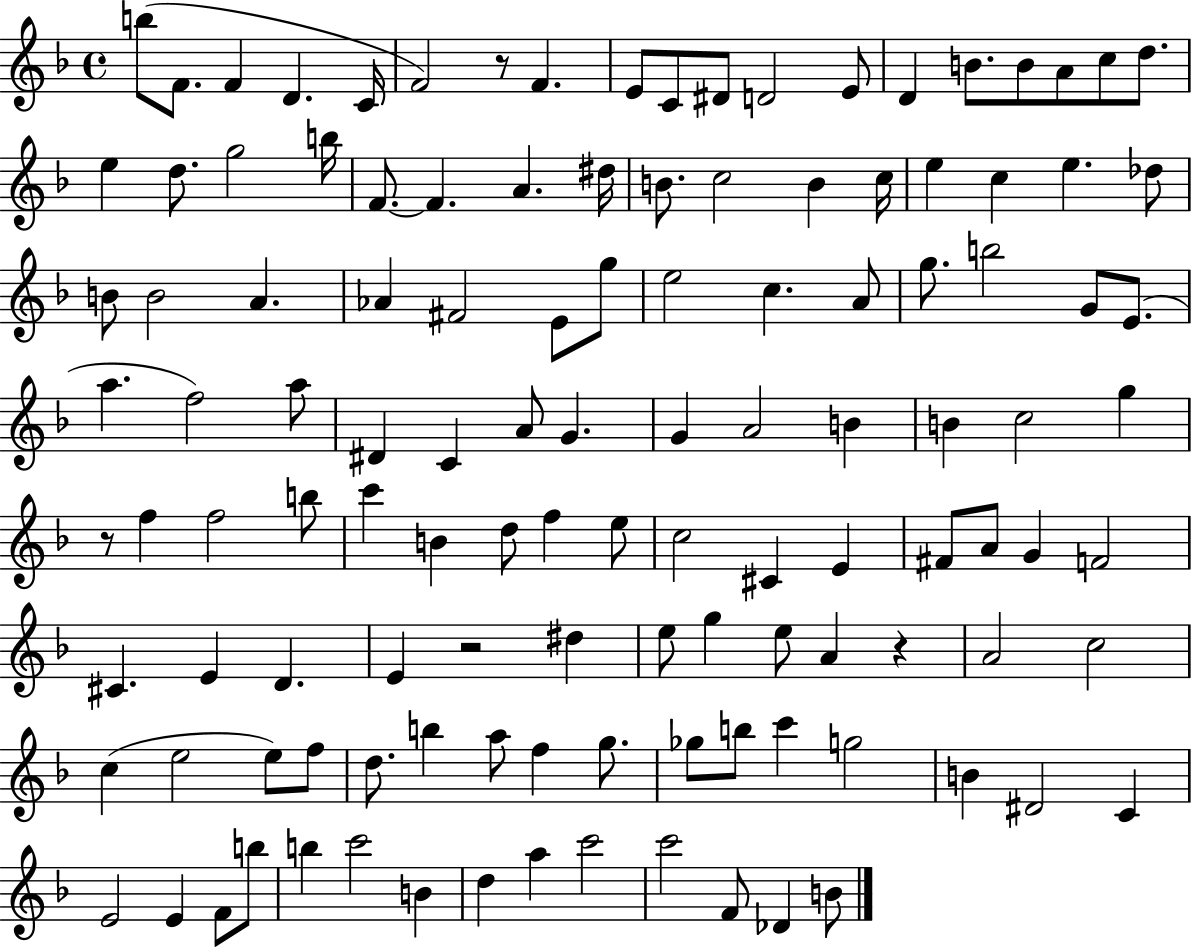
B5/e F4/e. F4/q D4/q. C4/s F4/h R/e F4/q. E4/e C4/e D#4/e D4/h E4/e D4/q B4/e. B4/e A4/e C5/e D5/e. E5/q D5/e. G5/h B5/s F4/e. F4/q. A4/q. D#5/s B4/e. C5/h B4/q C5/s E5/q C5/q E5/q. Db5/e B4/e B4/h A4/q. Ab4/q F#4/h E4/e G5/e E5/h C5/q. A4/e G5/e. B5/h G4/e E4/e. A5/q. F5/h A5/e D#4/q C4/q A4/e G4/q. G4/q A4/h B4/q B4/q C5/h G5/q R/e F5/q F5/h B5/e C6/q B4/q D5/e F5/q E5/e C5/h C#4/q E4/q F#4/e A4/e G4/q F4/h C#4/q. E4/q D4/q. E4/q R/h D#5/q E5/e G5/q E5/e A4/q R/q A4/h C5/h C5/q E5/h E5/e F5/e D5/e. B5/q A5/e F5/q G5/e. Gb5/e B5/e C6/q G5/h B4/q D#4/h C4/q E4/h E4/q F4/e B5/e B5/q C6/h B4/q D5/q A5/q C6/h C6/h F4/e Db4/q B4/e